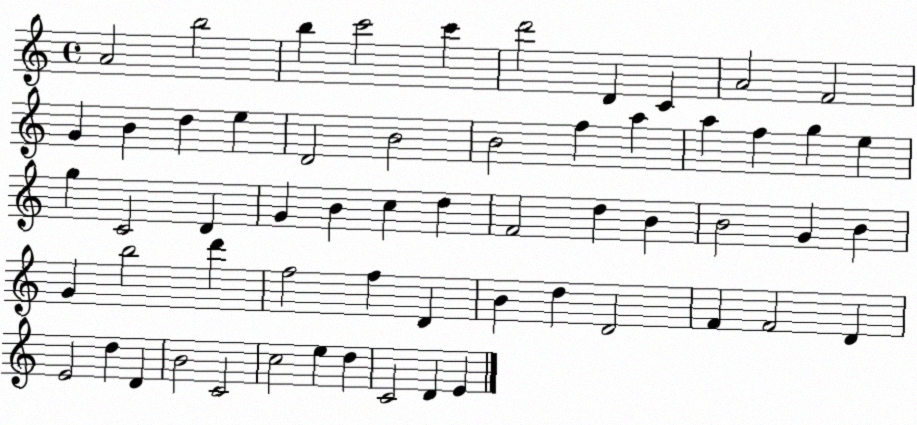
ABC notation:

X:1
T:
M:C
L:1/8
K:C
A4 b4 | b2 c'4 c'2 | d'4 D2 C2 | A4 F4 |
G2 B2 d2 e2 | D4 B4 | B4 f2 a2 | a2 f2 g2 e2 |
g2 C4 D2 | G2 B2 c2 d2 | F4 d2 B2 | B4 G2 B2 |
G2 b4 d'2 | f4 f2 D2 | B2 d2 D4 | F2 F4 D2 |
E4 d2 D2 | B4 C4 | c4 e2 d2 | C4 D2 E2 |]